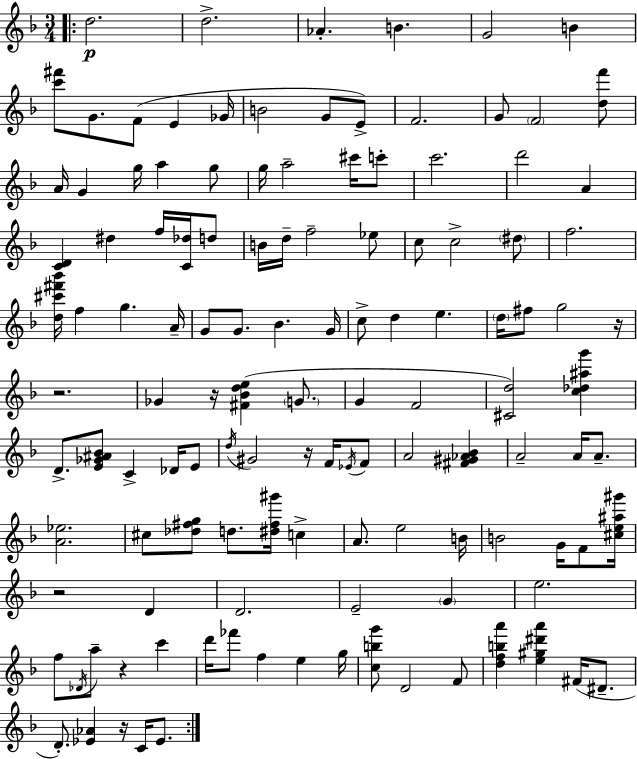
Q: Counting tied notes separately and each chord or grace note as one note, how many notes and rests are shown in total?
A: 124